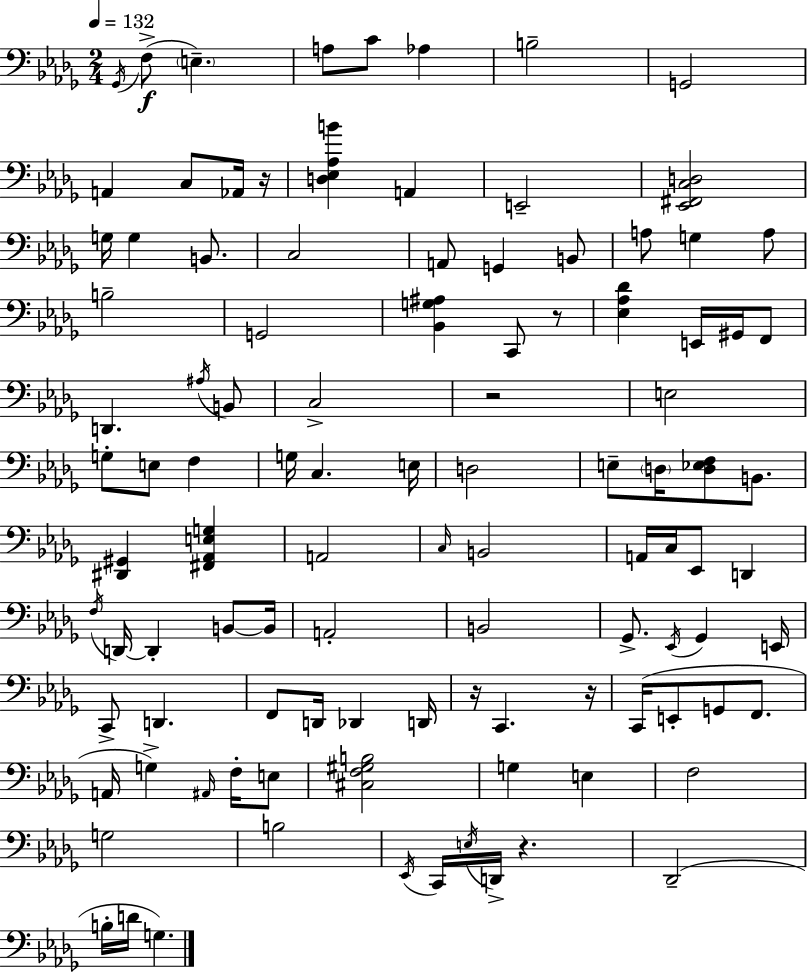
{Gb2/s} F3/e E3/q. A3/e C4/e Ab3/q B3/h G2/h A2/q C3/e Ab2/s R/s [D3,Eb3,Ab3,B4]/q A2/q E2/h [Eb2,F#2,C3,D3]/h G3/s G3/q B2/e. C3/h A2/e G2/q B2/e A3/e G3/q A3/e B3/h G2/h [Bb2,G3,A#3]/q C2/e R/e [Eb3,Ab3,Db4]/q E2/s G#2/s F2/e D2/q. {A#3/s} B2/e C3/h R/h E3/h G3/e E3/e F3/q G3/s C3/q. E3/s D3/h E3/e D3/s [D3,Eb3,F3]/e B2/e. [D#2,G#2]/q [F#2,Ab2,E3,G3]/q A2/h {C3/s} B2/h A2/s C3/s Eb2/e D2/q {F3/s} D2/s D2/q B2/e B2/s A2/h B2/h Gb2/e. {Eb2/s} Gb2/q E2/s C2/e D2/q. F2/e D2/s Db2/q D2/s R/s C2/q. R/s C2/s E2/e G2/e F2/e. A2/s G3/q {A#2/s} F3/s E3/e [C#3,F3,G#3,B3]/h G3/q E3/q F3/h G3/h B3/h {Eb2/s} C2/s {E3/s} D2/s R/q. Db2/h B3/s D4/s G3/q.